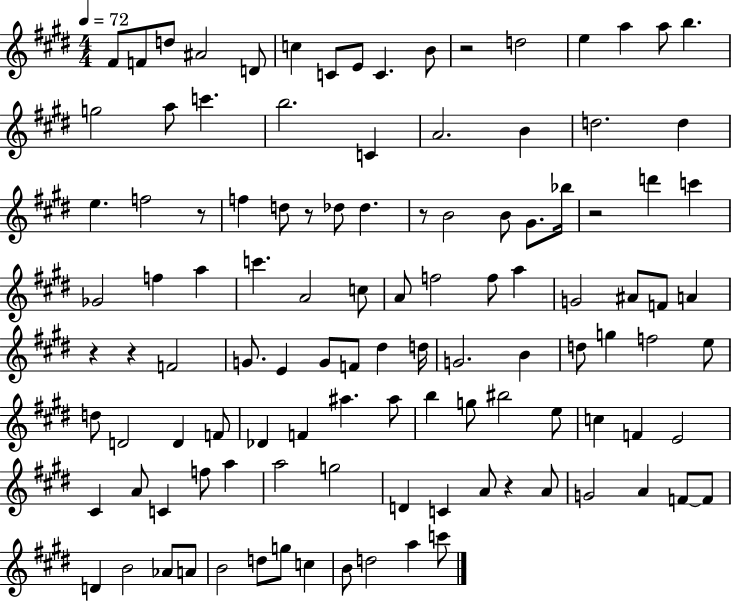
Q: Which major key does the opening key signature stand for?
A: E major